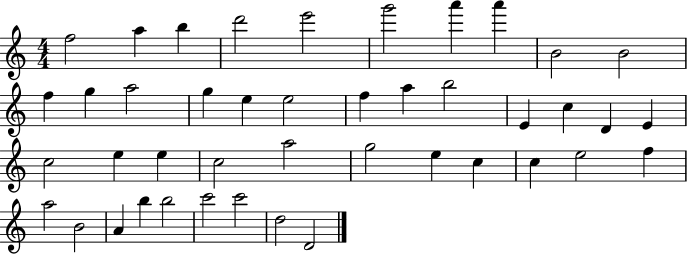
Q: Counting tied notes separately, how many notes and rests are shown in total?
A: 43